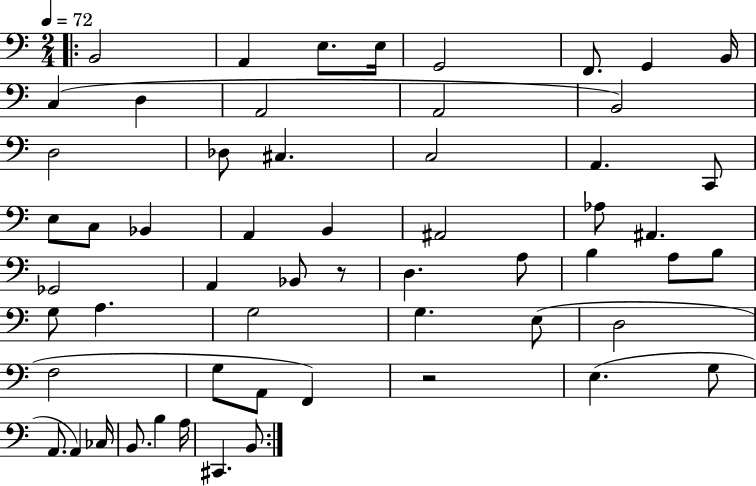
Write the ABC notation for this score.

X:1
T:
M:2/4
L:1/8
Q:1/4=72
K:C clef=bass
|: B,,4 | A,,2 E,3/2 E,/2 | G,,4 | F,,3/2 G,,2 B,,/2 |
(C,2 D,2 | A,,4 | A,,4 | B,,4) |
D,4 | _D, ^C,3 | C,4 | A,,3 C,, |
E, C, _B,,2 | A,,2 B,,2 | ^A,,4 | _A, ^A,,3 |
_G,,4 | A,,2 _B,, z | D,3 A, | B,2 A, B, |
G, A,3 | G,4 | G,3 (E, | D,4 |
F,4 | G, A,, F,,2) | z4 | (E,3 G, |
A,,3/2 A,,2) _C,/2 | B,,3/2 B,2 A,/2 | ^C,,3 B,, :|